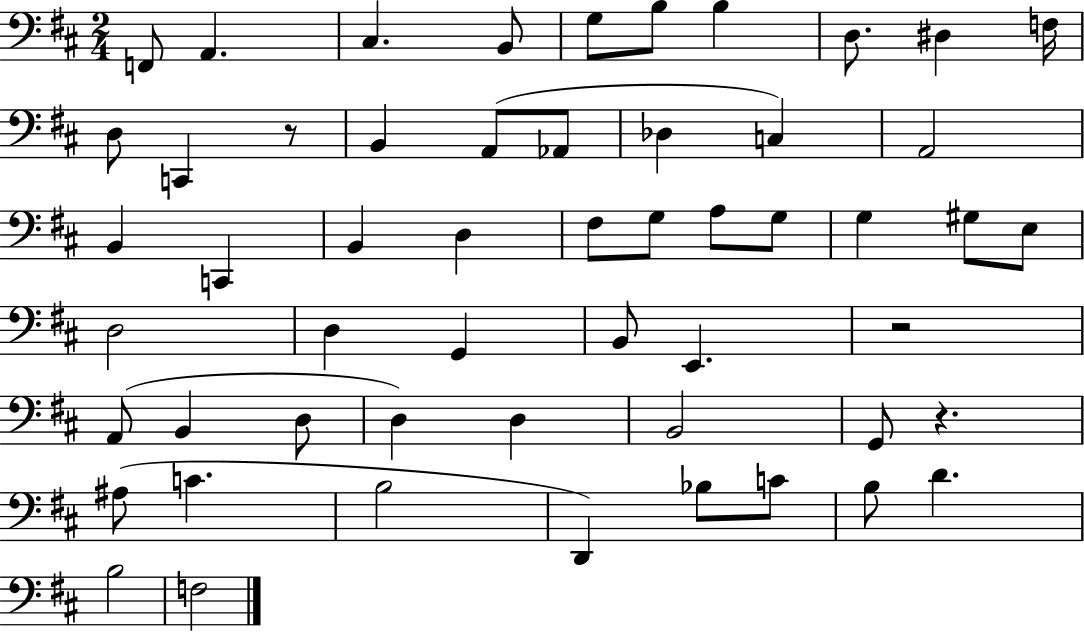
F2/e A2/q. C#3/q. B2/e G3/e B3/e B3/q D3/e. D#3/q F3/s D3/e C2/q R/e B2/q A2/e Ab2/e Db3/q C3/q A2/h B2/q C2/q B2/q D3/q F#3/e G3/e A3/e G3/e G3/q G#3/e E3/e D3/h D3/q G2/q B2/e E2/q. R/h A2/e B2/q D3/e D3/q D3/q B2/h G2/e R/q. A#3/e C4/q. B3/h D2/q Bb3/e C4/e B3/e D4/q. B3/h F3/h